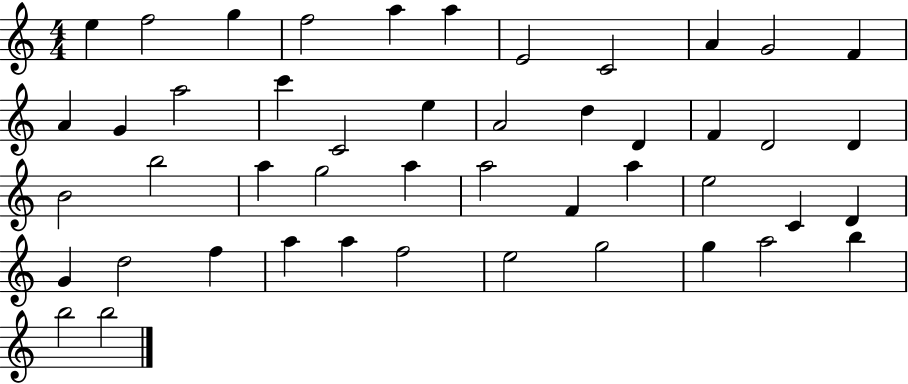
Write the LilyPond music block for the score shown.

{
  \clef treble
  \numericTimeSignature
  \time 4/4
  \key c \major
  e''4 f''2 g''4 | f''2 a''4 a''4 | e'2 c'2 | a'4 g'2 f'4 | \break a'4 g'4 a''2 | c'''4 c'2 e''4 | a'2 d''4 d'4 | f'4 d'2 d'4 | \break b'2 b''2 | a''4 g''2 a''4 | a''2 f'4 a''4 | e''2 c'4 d'4 | \break g'4 d''2 f''4 | a''4 a''4 f''2 | e''2 g''2 | g''4 a''2 b''4 | \break b''2 b''2 | \bar "|."
}